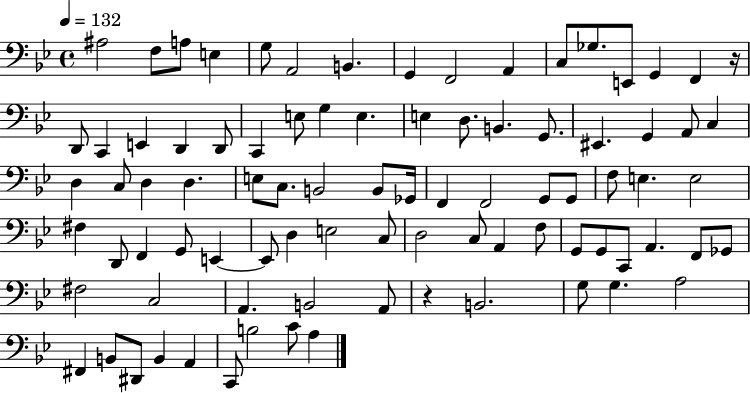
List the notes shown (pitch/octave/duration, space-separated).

A#3/h F3/e A3/e E3/q G3/e A2/h B2/q. G2/q F2/h A2/q C3/e Gb3/e. E2/e G2/q F2/q R/s D2/e C2/q E2/q D2/q D2/e C2/q E3/e G3/q E3/q. E3/q D3/e. B2/q. G2/e. E#2/q. G2/q A2/e C3/q D3/q C3/e D3/q D3/q. E3/e C3/e. B2/h B2/e Gb2/s F2/q F2/h G2/e G2/e F3/e E3/q. E3/h F#3/q D2/e F2/q G2/e E2/q E2/e D3/q E3/h C3/e D3/h C3/e A2/q F3/e G2/e G2/e C2/e A2/q. F2/e Gb2/e F#3/h C3/h A2/q. B2/h A2/e R/q B2/h. G3/e G3/q. A3/h F#2/q B2/e D#2/e B2/q A2/q C2/e B3/h C4/e A3/q